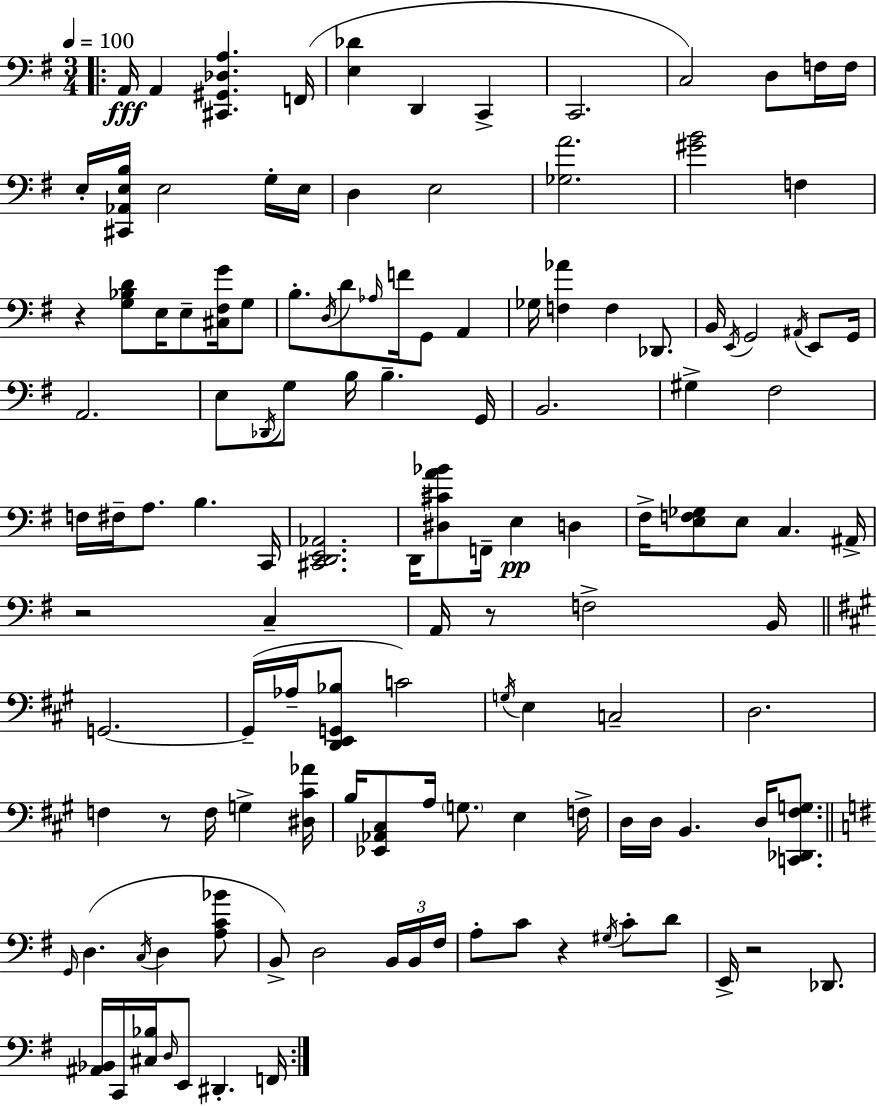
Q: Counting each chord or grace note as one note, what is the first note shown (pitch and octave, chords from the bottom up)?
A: A2